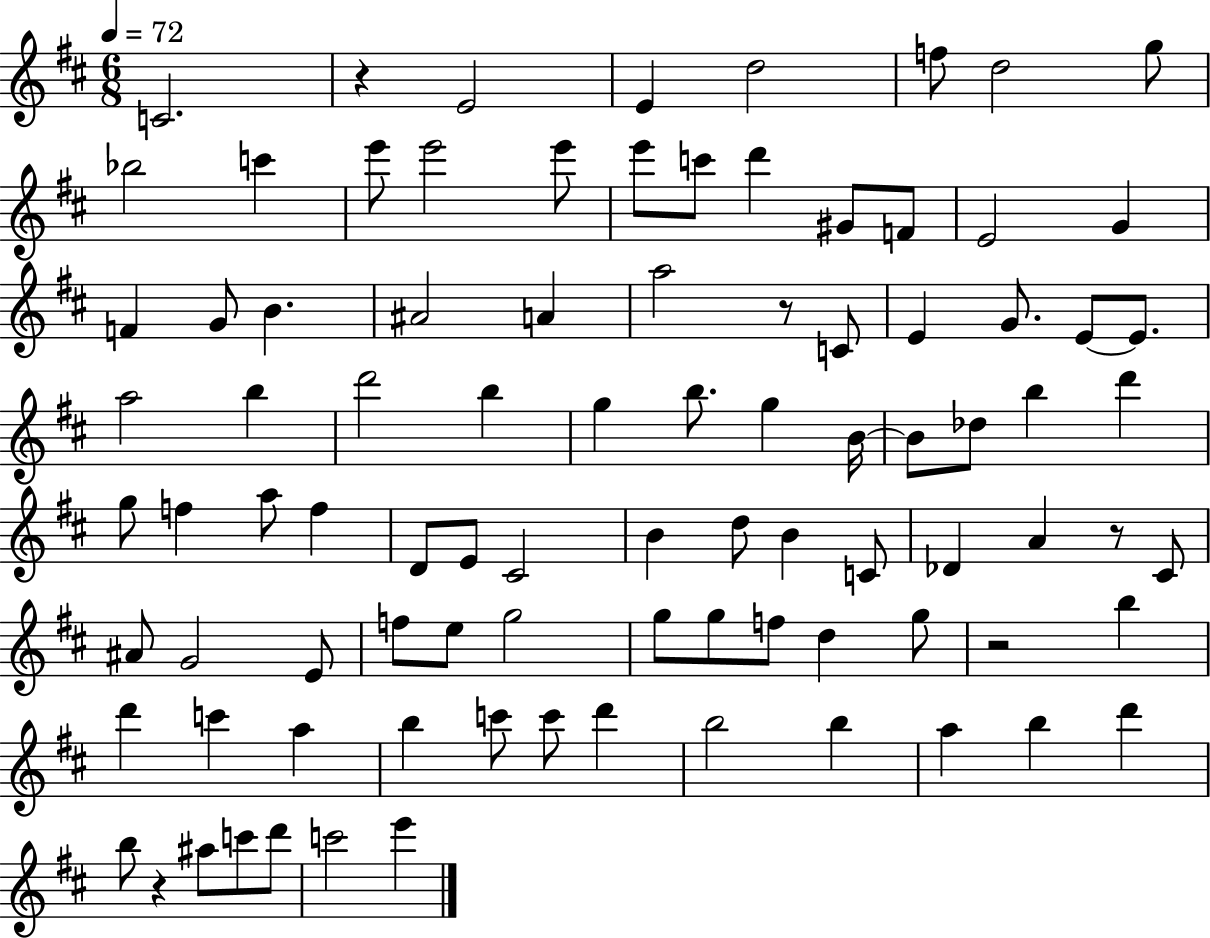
X:1
T:
M:6/8
L:1/8
Q:1/4=72
K:D
=C6 | z2 E4 | E2 d4 | =f d4 g |
_b4 =c'2 | e' e'4 e' | e' =c' d'2 ^G =F | E4 G2 |
=F2 G B3 | ^A4 =A2 | a4 z =C | E2 G3/2 E- E3/2 |
a4 b2 | d'4 b2 | g2 b3/2 g2 B/2- | B _d b2 =d'2 |
g =f2 a =f2 | D E C4 | B2 d B2 =C | _D2 A2 z C |
^A G4 E | =f e g4 | g g =f d2 g | z4 b2 |
d'2 =c'2 a2 | b2 =c' =c' d'2 | b4 b2 | a2 b2 d'2 |
b z2 ^a =c' d' | =c'4 e'2 |]